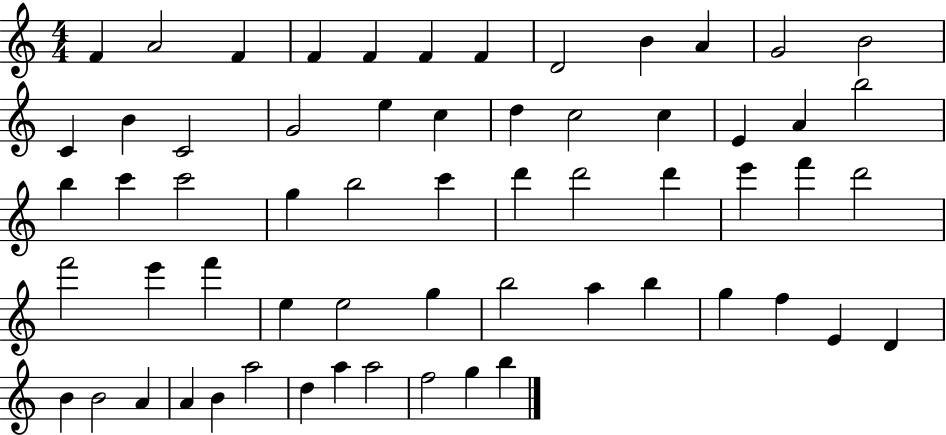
{
  \clef treble
  \numericTimeSignature
  \time 4/4
  \key c \major
  f'4 a'2 f'4 | f'4 f'4 f'4 f'4 | d'2 b'4 a'4 | g'2 b'2 | \break c'4 b'4 c'2 | g'2 e''4 c''4 | d''4 c''2 c''4 | e'4 a'4 b''2 | \break b''4 c'''4 c'''2 | g''4 b''2 c'''4 | d'''4 d'''2 d'''4 | e'''4 f'''4 d'''2 | \break f'''2 e'''4 f'''4 | e''4 e''2 g''4 | b''2 a''4 b''4 | g''4 f''4 e'4 d'4 | \break b'4 b'2 a'4 | a'4 b'4 a''2 | d''4 a''4 a''2 | f''2 g''4 b''4 | \break \bar "|."
}